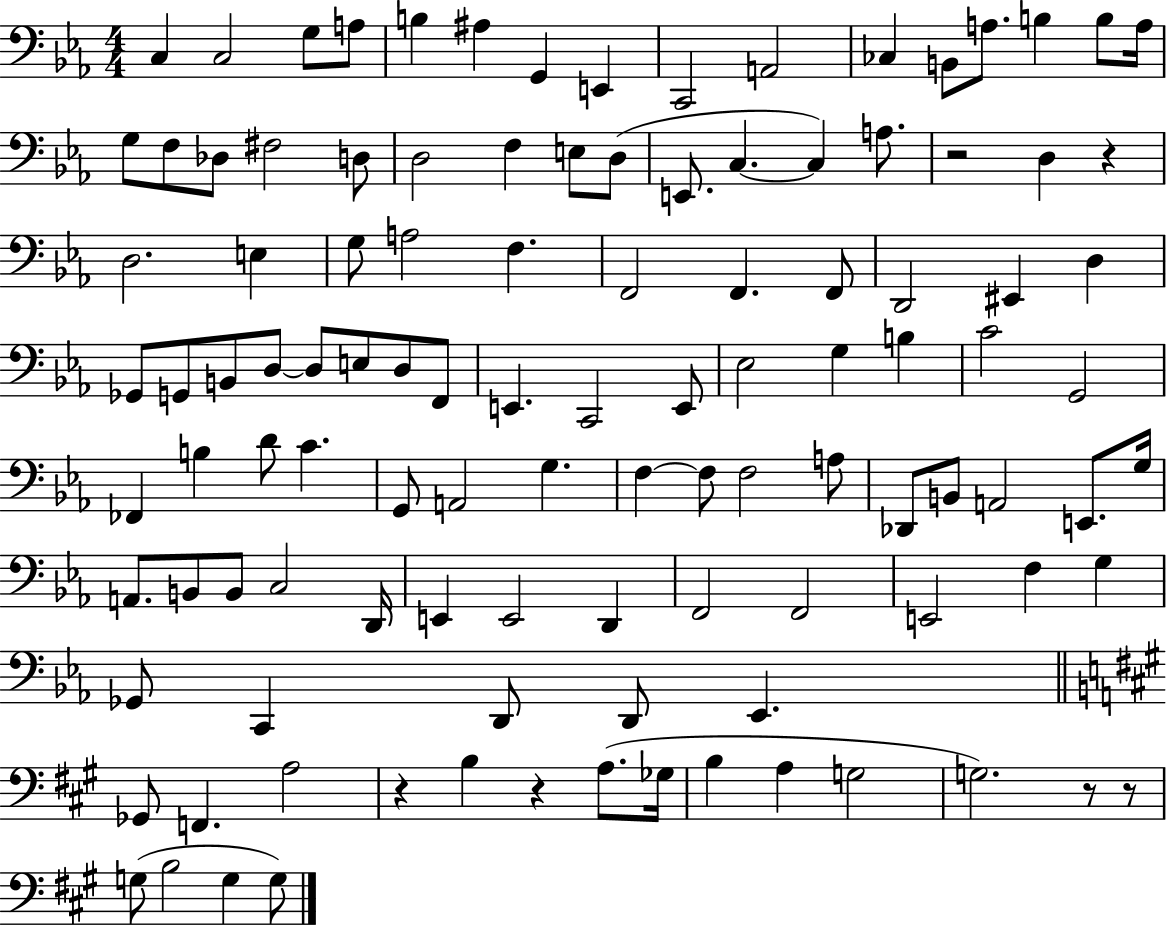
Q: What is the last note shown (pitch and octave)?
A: G3